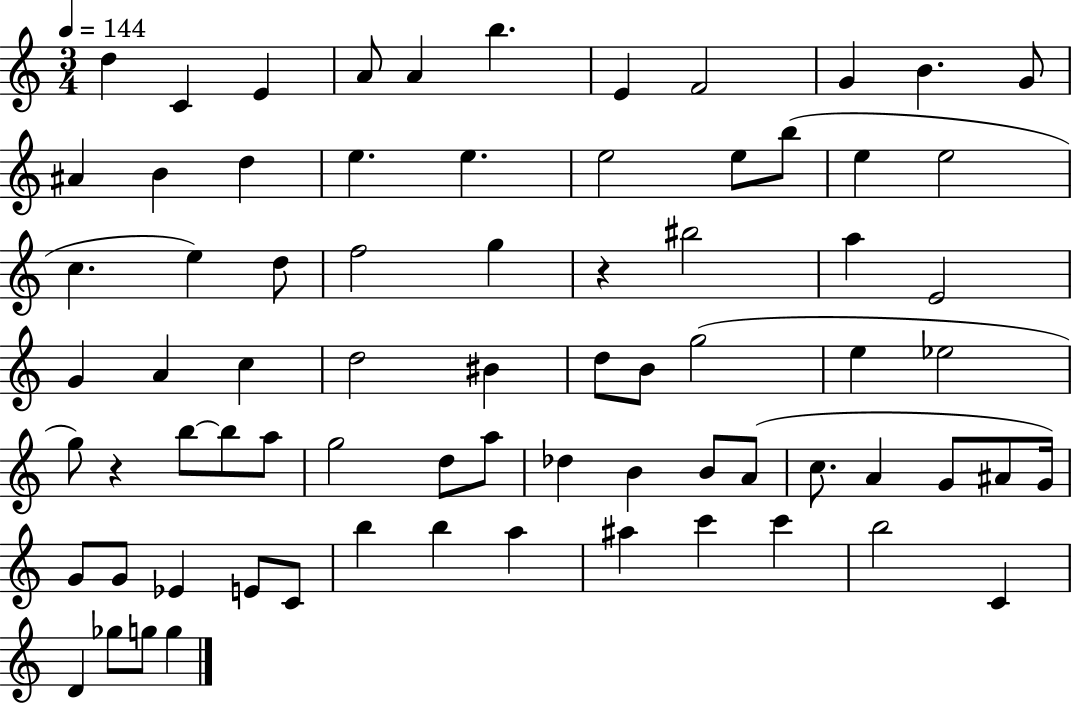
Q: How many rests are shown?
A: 2